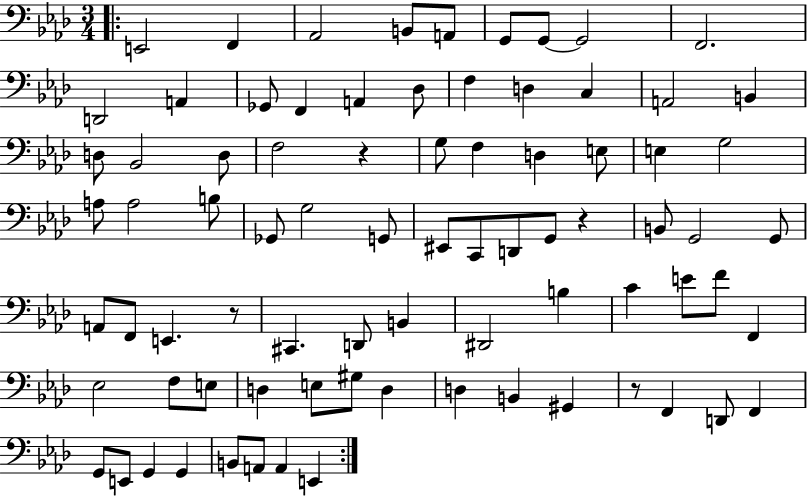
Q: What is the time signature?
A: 3/4